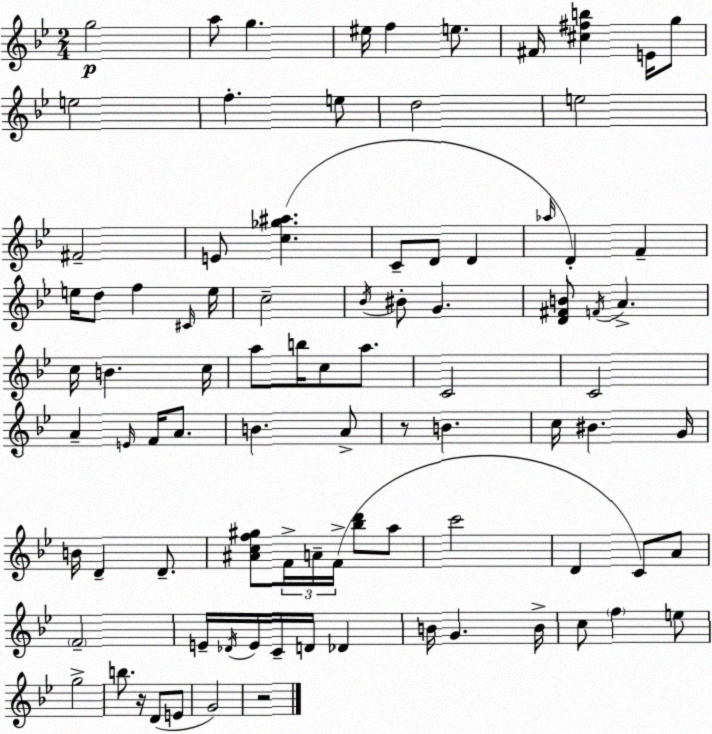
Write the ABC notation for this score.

X:1
T:
M:2/4
L:1/8
K:Gm
!p!g4 | a g3 | ^e/2 f2 =e3/2 | ^F/2 [^c^f=b]2 =E/2 g |
=e4 | .f3 =e | d4 | =e4 |
!tenuto!^F4 | =E ([c_g^a]3 | !tenuto!C D D2 | {_a/2} .D2) !tenuto!F2 |
=e/2 d f2 {^C/2} =e/2 | !tenuto!c4 | {/B/2} .^B G3 | [D^F=B] {/=F/2} !accent!A3 |
c/2 =B3 c/2 | a =b/2 c a3/2 | C4 | C4 |
!tenuto!A2 {=E/2} F/2 A3/2 | =B3 !accent!A | z =B3 | c/2 ^B3 G/2 |
=B/2 !tenuto!D2 !tenuto!D3/2 | [^Acf^g] (3!accent!F/2 !tenuto!=A/2 (!accent!F/2 [bd'] =a | c'4 | D2 C) A |
!tenuto!F4 | !tenuto!=E/2 {/_D/2} =E/2 !tenuto!C/2 =D/2 _D2 | =B/2 G3 !accent!=B/2 | c f2 =e |
!accent!g4 | =b3/2 z/2 (D =E | G4) | z4 |]